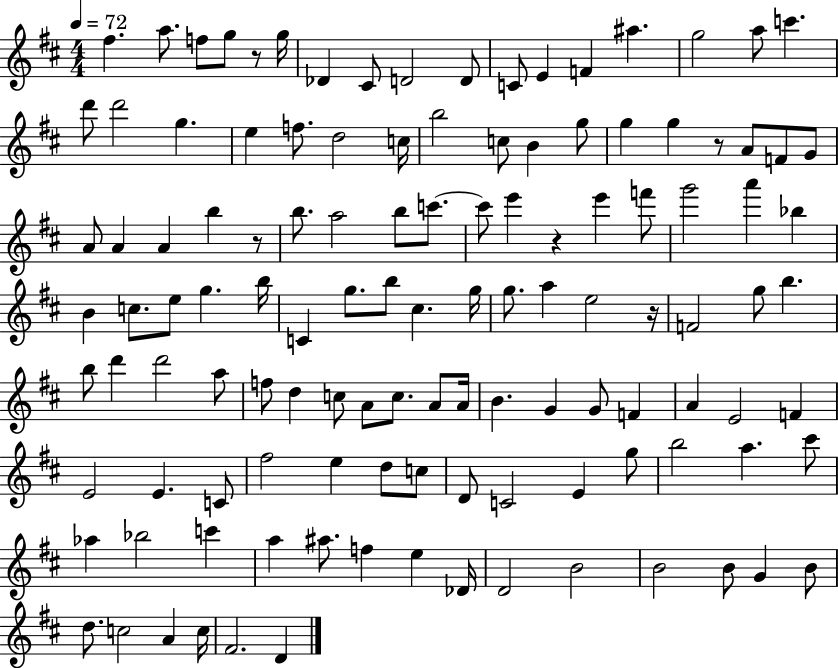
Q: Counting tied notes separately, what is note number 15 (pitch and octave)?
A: A5